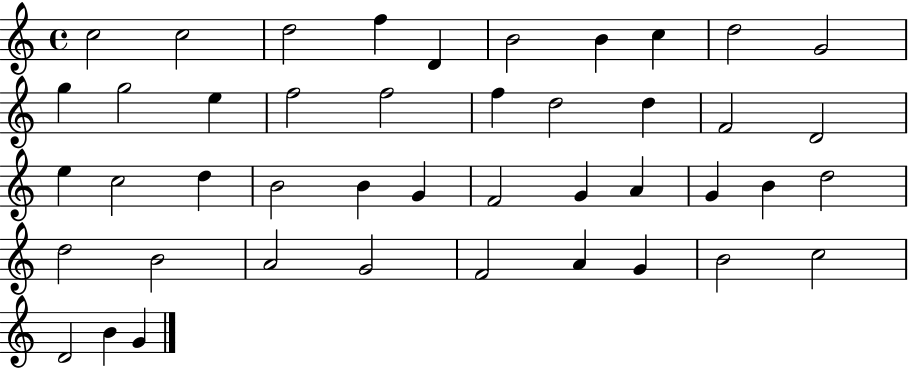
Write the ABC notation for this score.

X:1
T:
M:C
L:1/8
K:C
c4 c4 | d4 f2 D2 | B4 B2 c2 | d4 G4 |
g2 g4 e2 | f4 f4 | f2 d4 d2 | F4 D4 |
e2 c4 d2 | B4 B2 G2 | F4 G2 A2 | G2 B2 d4 |
d4 B4 | A4 G4 | F4 A2 G2 | B4 c4 |
D4 B2 G2 |]